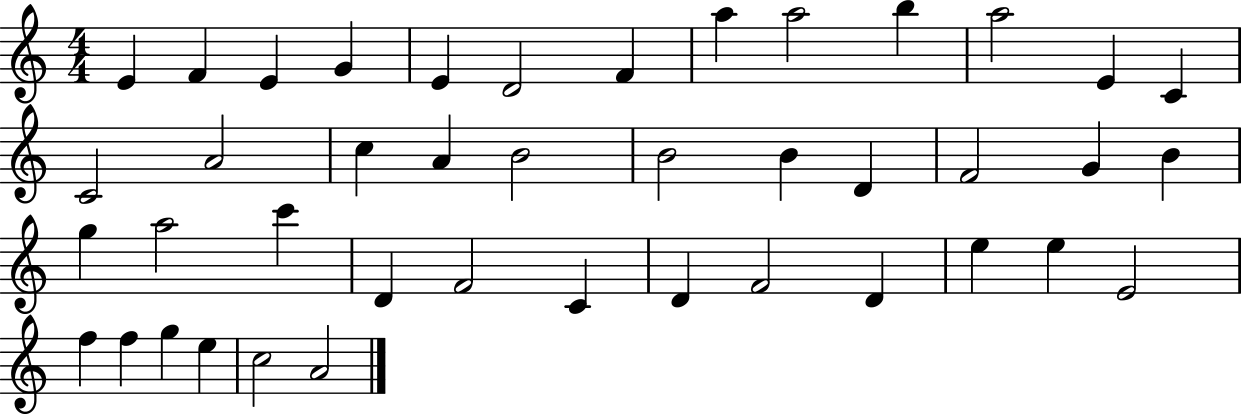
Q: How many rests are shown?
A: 0